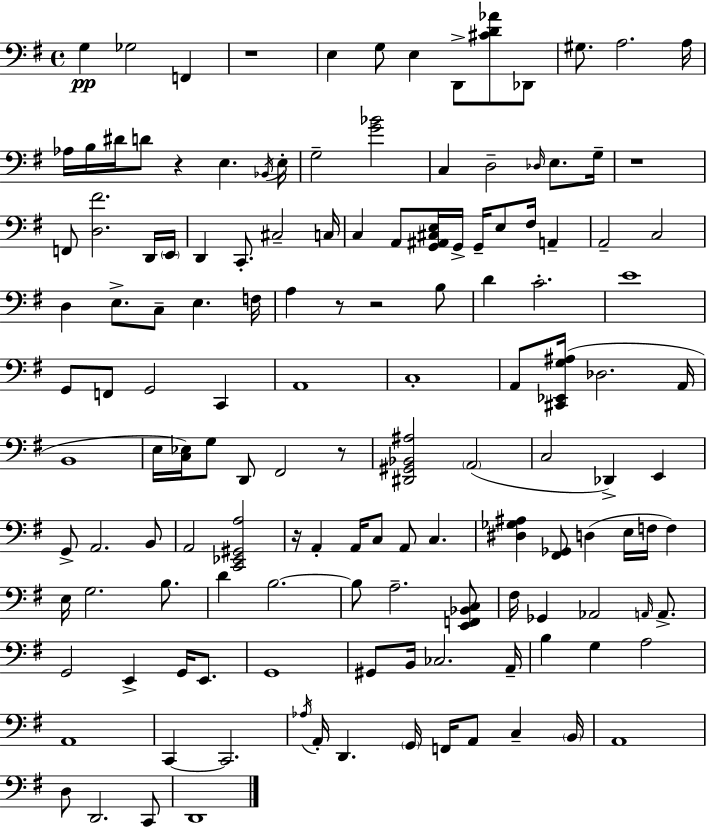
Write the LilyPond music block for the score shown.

{
  \clef bass
  \time 4/4
  \defaultTimeSignature
  \key g \major
  g4\pp ges2 f,4 | r1 | e4 g8 e4 d,8-> <cis' d' aes'>8 des,8 | gis8. a2. a16 | \break aes16 b16 dis'16 d'8 r4 e4. \acciaccatura { bes,16 } e16-. | g2-- <g' bes'>2 | c4 d2-- \grace { des16 } e8. g16-- | r1 | \break f,8 <d fis'>2. d,16 \parenthesize e,16 | d,4 c,8.-. cis2-- c16 | c4 a,8 <g, ais, cis e>16 g,16-> g,16-- e8 fis16 a,4-- | a,2-- c2 | \break d4 e8.-> c8-- e4. f16 | a4 r8 r2 b8 | d'4 c'2.-. | e'1 | \break g,8 f,8 g,2 c,4 | a,1 | c1-. | a,8 <cis, ees, g ais>16( des2. a,16 | \break b,1 | e16 <c ees>16) g8 d,8 fis,2 r8 | <dis, gis, bes, ais>2 \parenthesize a,2( | c2 des,4->) e,4 | \break g,8-> a,2. b,8 | a,2 <c, ees, gis, a>2 | r16 a,4-. a,16 c8 a,8 c4. | <dis ges ais>4 <fis, ges,>8 d4( e16 f16 f4) | \break e16 g2. b8. | d'4 b2.~ | b8 a2.-- <e, f, bes, c>8 | fis16 ges,4 aes,2 \grace { a,16 } a,8.-> | \break g,2 e,4-> g,16 e,8. | g,1 | gis,8 b,16 ces2. a,16-- | b4 g4 a2 | \break a,1 | c,4~ c,2. | \acciaccatura { aes16 } a,16-. d,4. \parenthesize g,16 f,16 a,8 c4-- \parenthesize b,16 | a,1 | \break d8 d,2. c,8 | d,1 | \bar "|."
}